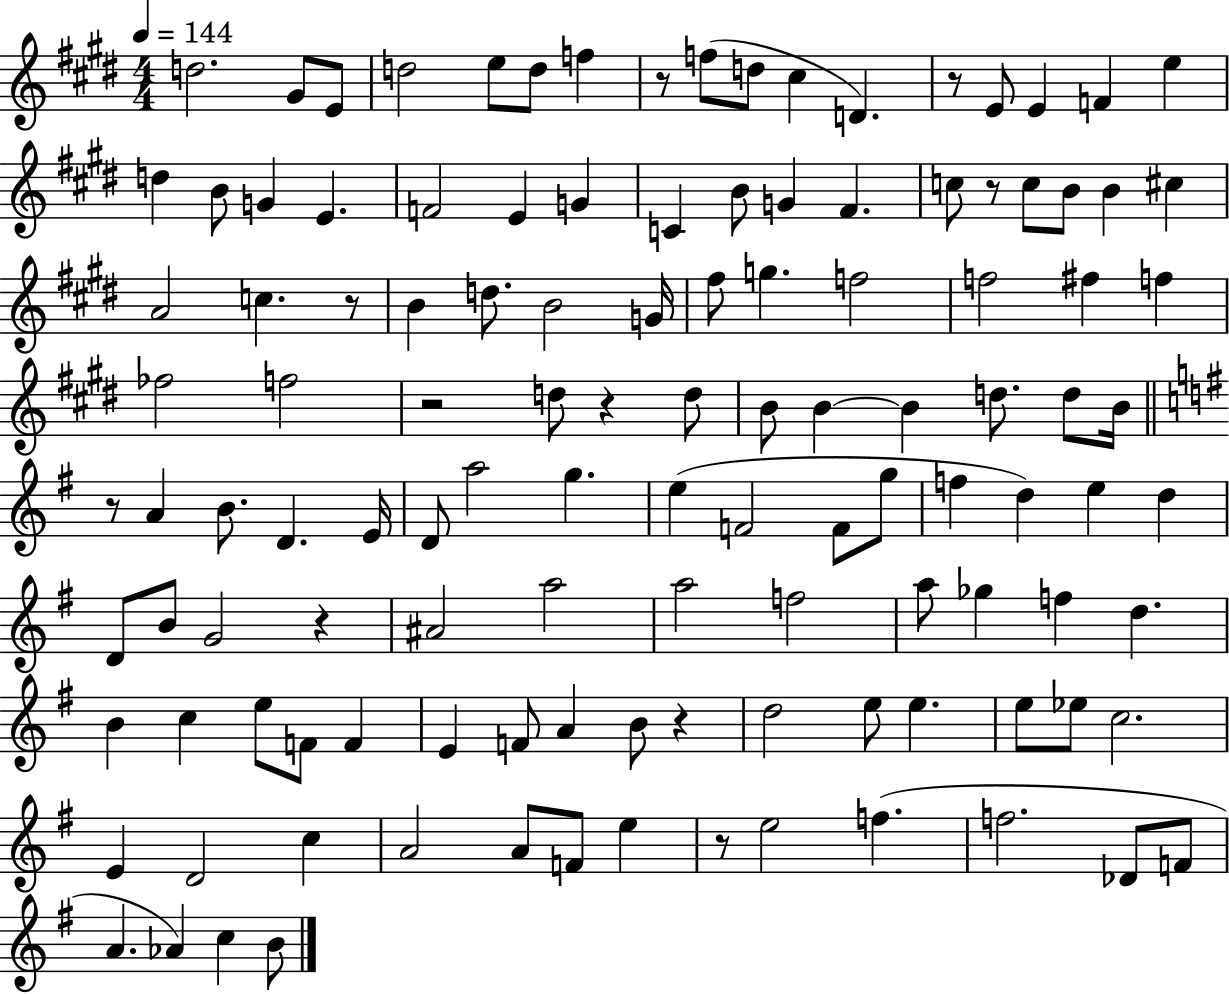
D5/h. G#4/e E4/e D5/h E5/e D5/e F5/q R/e F5/e D5/e C#5/q D4/q. R/e E4/e E4/q F4/q E5/q D5/q B4/e G4/q E4/q. F4/h E4/q G4/q C4/q B4/e G4/q F#4/q. C5/e R/e C5/e B4/e B4/q C#5/q A4/h C5/q. R/e B4/q D5/e. B4/h G4/s F#5/e G5/q. F5/h F5/h F#5/q F5/q Fb5/h F5/h R/h D5/e R/q D5/e B4/e B4/q B4/q D5/e. D5/e B4/s R/e A4/q B4/e. D4/q. E4/s D4/e A5/h G5/q. E5/q F4/h F4/e G5/e F5/q D5/q E5/q D5/q D4/e B4/e G4/h R/q A#4/h A5/h A5/h F5/h A5/e Gb5/q F5/q D5/q. B4/q C5/q E5/e F4/e F4/q E4/q F4/e A4/q B4/e R/q D5/h E5/e E5/q. E5/e Eb5/e C5/h. E4/q D4/h C5/q A4/h A4/e F4/e E5/q R/e E5/h F5/q. F5/h. Db4/e F4/e A4/q. Ab4/q C5/q B4/e